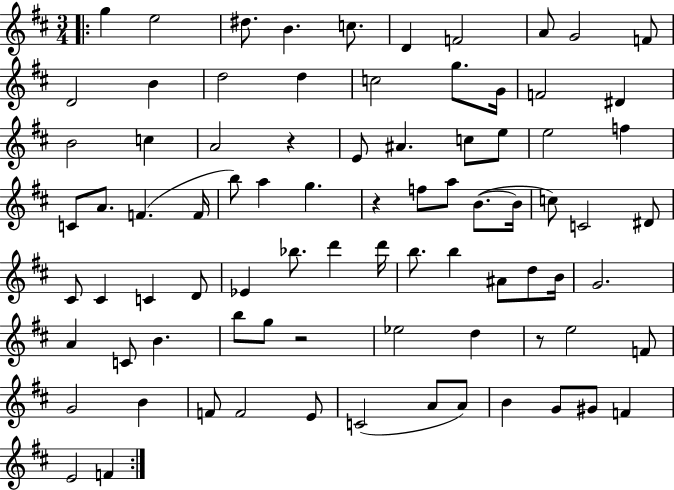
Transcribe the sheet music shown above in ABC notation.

X:1
T:
M:3/4
L:1/8
K:D
|: g2 e4 | ^d3/2 B3 =c3/2 | D2 =F4 | A G4 =F |
D4 B2 | d4 d2 | =c4 g3/2 G/2 | =F4 ^D2 |
B4 =c2 | A4 z2 | E ^A3 =c e | e4 =f2 |
=C A3/2 (=F3 =F/2 | b) a2 g3 | z2 =f a (B3/2- B/2 | =c) =C4 ^D |
C C2 =C2 D | _E2 _b3/2 d'2 d'/2 | b3/2 b2 ^A d B/2 | G6 |
A2 =C B3 | b g z4 | _e4 d2 | z e4 =F |
G4 B2 | =F =F4 E | (=C4 A A) | B2 G ^G =F2 |
E4 =F2 :|